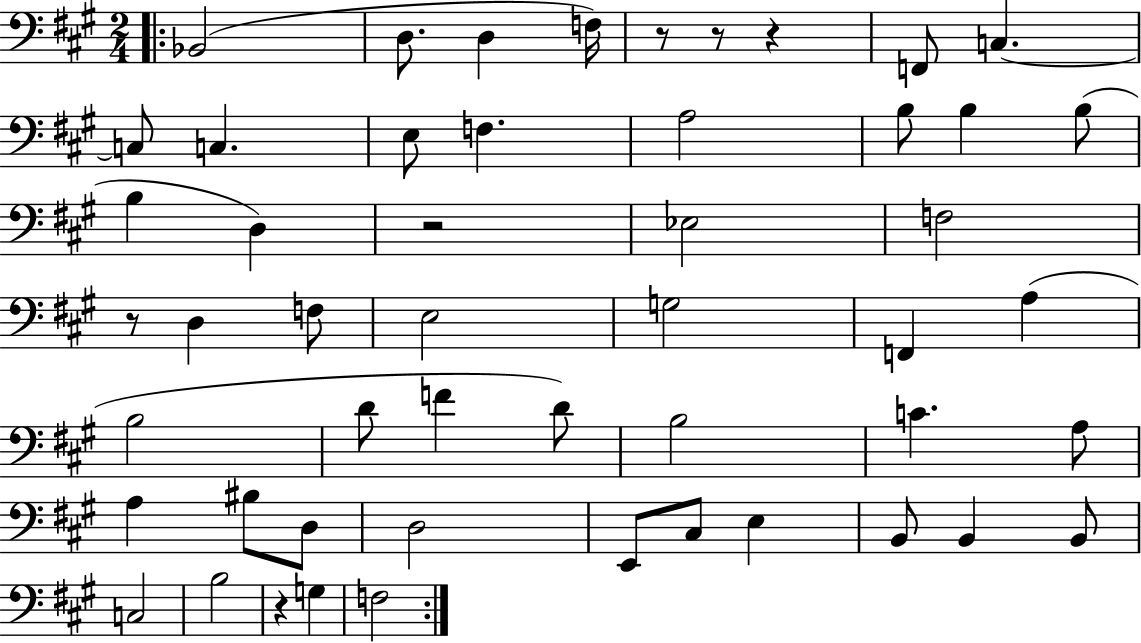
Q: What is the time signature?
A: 2/4